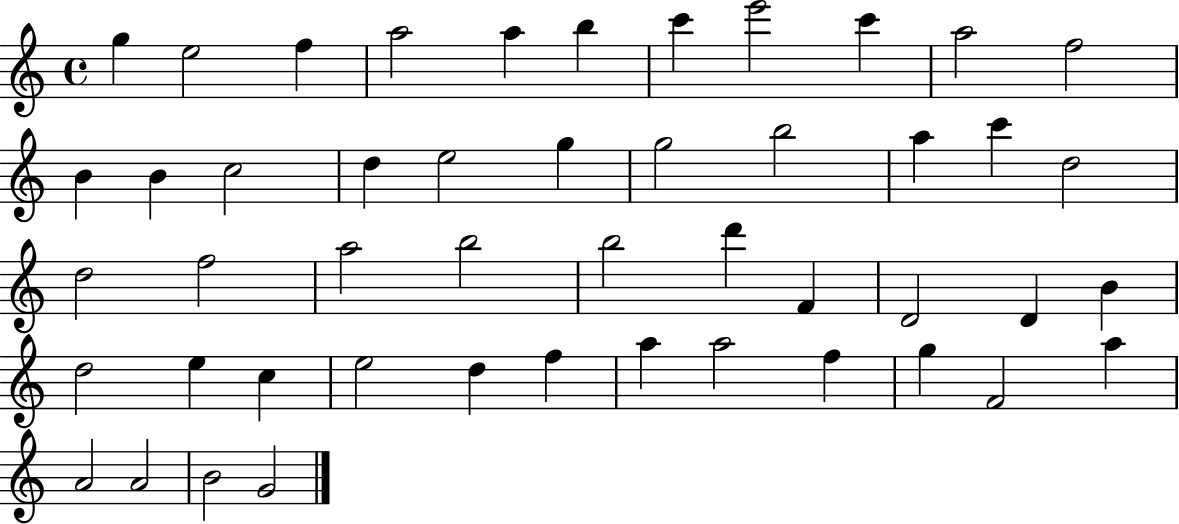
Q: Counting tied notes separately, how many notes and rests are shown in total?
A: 48